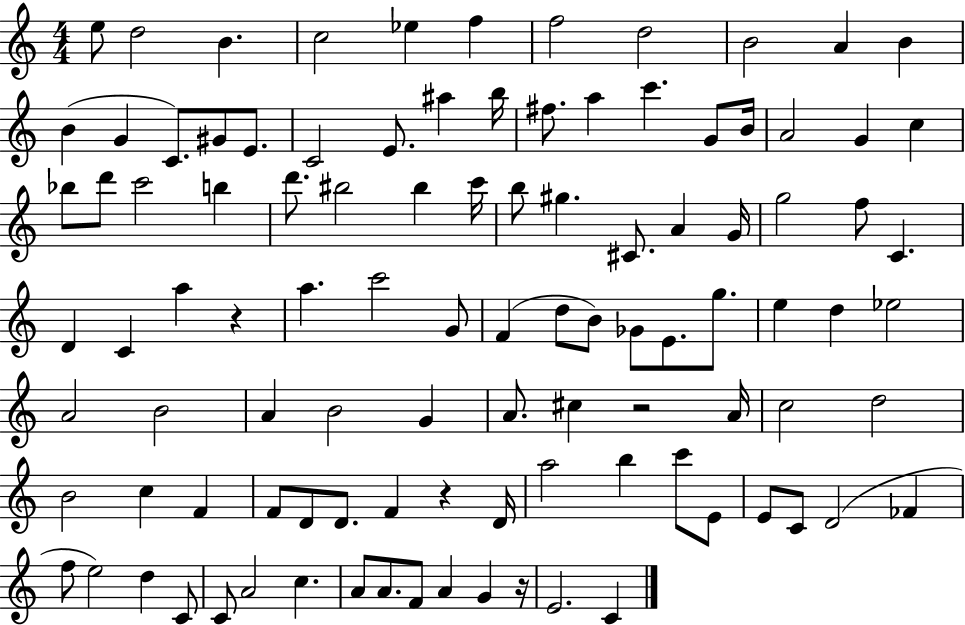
{
  \clef treble
  \numericTimeSignature
  \time 4/4
  \key c \major
  e''8 d''2 b'4. | c''2 ees''4 f''4 | f''2 d''2 | b'2 a'4 b'4 | \break b'4( g'4 c'8.) gis'8 e'8. | c'2 e'8. ais''4 b''16 | fis''8. a''4 c'''4. g'8 b'16 | a'2 g'4 c''4 | \break bes''8 d'''8 c'''2 b''4 | d'''8. bis''2 bis''4 c'''16 | b''8 gis''4. cis'8. a'4 g'16 | g''2 f''8 c'4. | \break d'4 c'4 a''4 r4 | a''4. c'''2 g'8 | f'4( d''8 b'8) ges'8 e'8. g''8. | e''4 d''4 ees''2 | \break a'2 b'2 | a'4 b'2 g'4 | a'8. cis''4 r2 a'16 | c''2 d''2 | \break b'2 c''4 f'4 | f'8 d'8 d'8. f'4 r4 d'16 | a''2 b''4 c'''8 e'8 | e'8 c'8 d'2( fes'4 | \break f''8 e''2) d''4 c'8 | c'8 a'2 c''4. | a'8 a'8. f'8 a'4 g'4 r16 | e'2. c'4 | \break \bar "|."
}